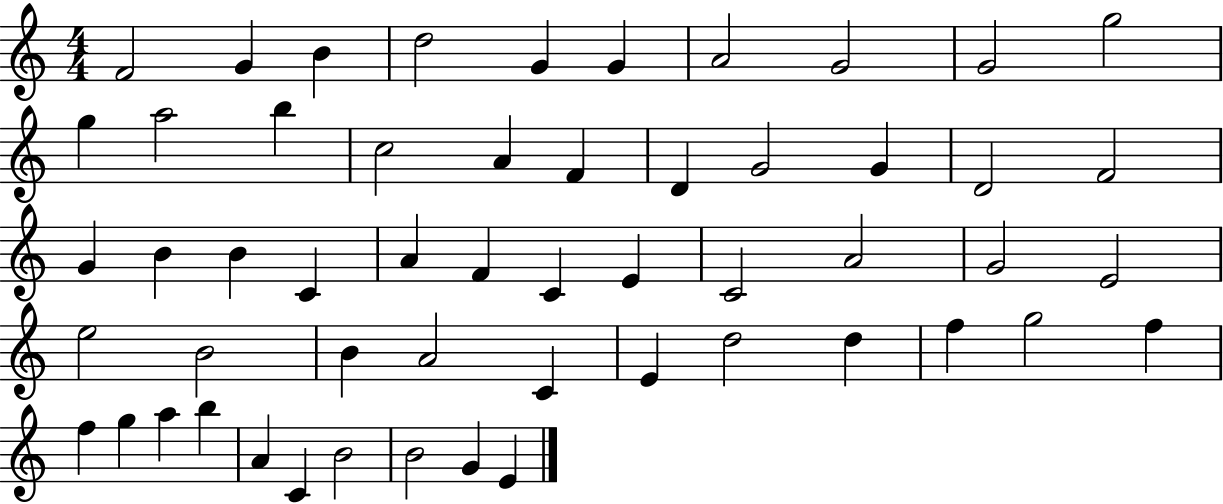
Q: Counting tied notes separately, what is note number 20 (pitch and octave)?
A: D4